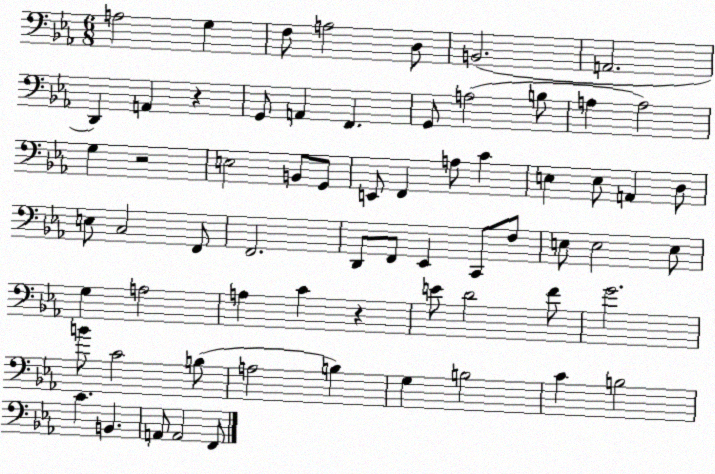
X:1
T:
M:6/8
L:1/8
K:Eb clef=bass
=A,4 G,2 | F, =A,4 D, | (=B,,6 | =A,,6 |
D,,2) =A,,2 z2 | G,, =A,,2 F,,3 | G,, (=A,4 =B, | =A,2 =A,4) |
G,2 z4 | =E,4 =B,, G,, | =E,, F,,2 =A, C2 | =E,2 =E, =A,,2 D, |
=E, C,4 F,, | F,,6 | D,, F,, E,,2 C,, F, | =E, =E,4 =E, |
G,2 =A,4 | =A,2 C2 z2 | =E D4 F | G6 |
=B C4 (=B, | =A,4 =B,2) | G,2 =B,4 | C2 =B,4 |
C3 =B,,3 | =A,, =A,,4 F,, |]